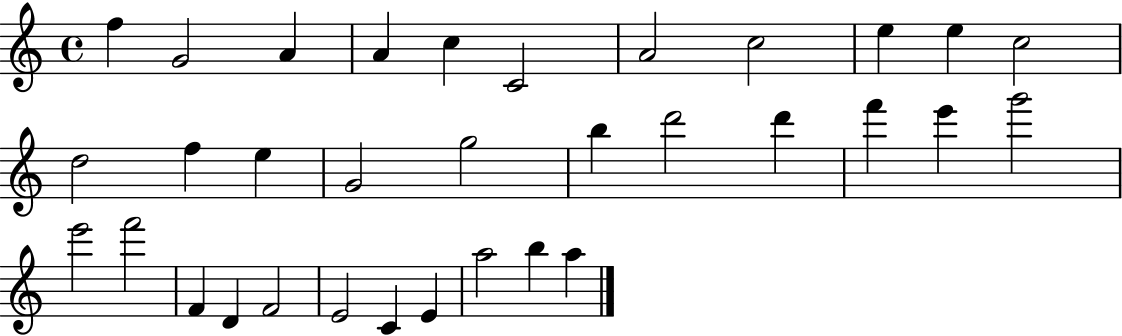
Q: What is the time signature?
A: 4/4